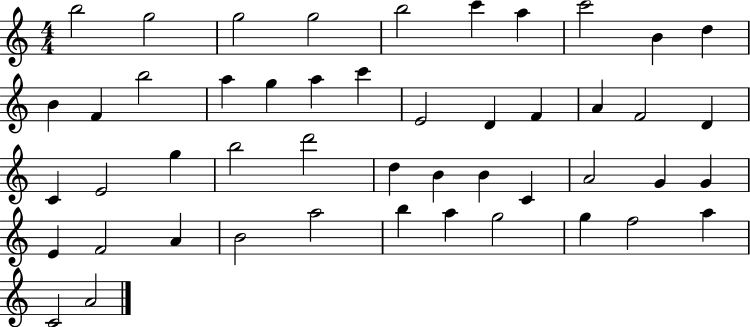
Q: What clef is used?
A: treble